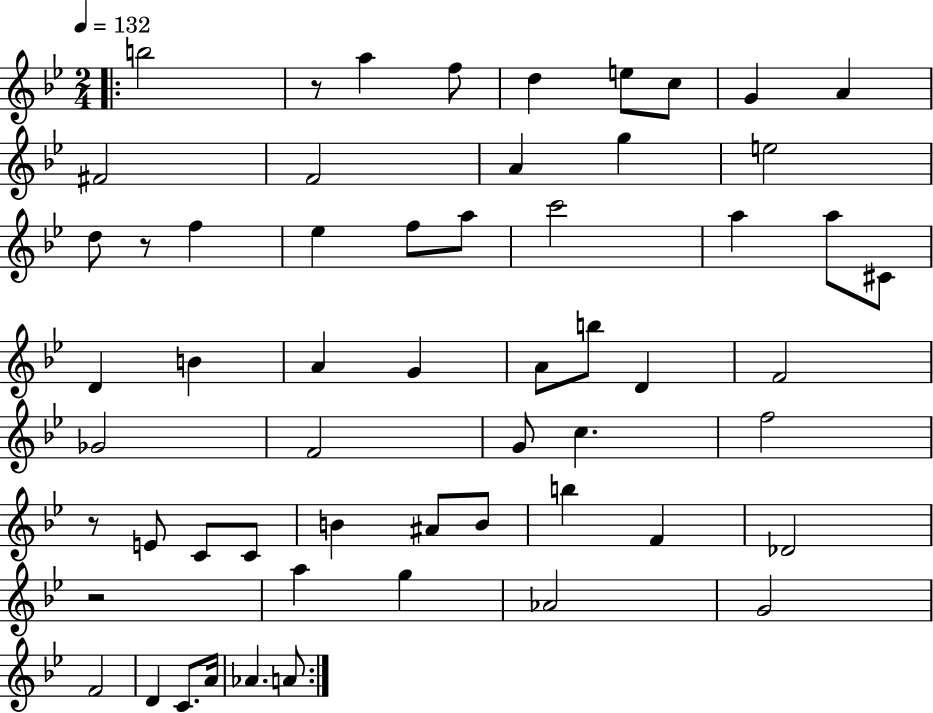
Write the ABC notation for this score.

X:1
T:
M:2/4
L:1/8
Q:1/4=132
K:Bb
|: =b4 | z a2 f | d2 =e c | G2 A2 |
^F4 | F4 | A2 g2 | =e4 |
d z f2 | e2 f a | c'4 | a2 a ^C |
D2 =B2 | A2 G2 | A =b D2 | F4 |
_G4 | F4 | G c3 | f4 |
z =E C C | =B2 ^A =B | =b2 F2 | _D4 |
z4 | a2 g2 | _A4 | G4 |
F4 | D2 C3/2 A/2 | _A3 =A :|